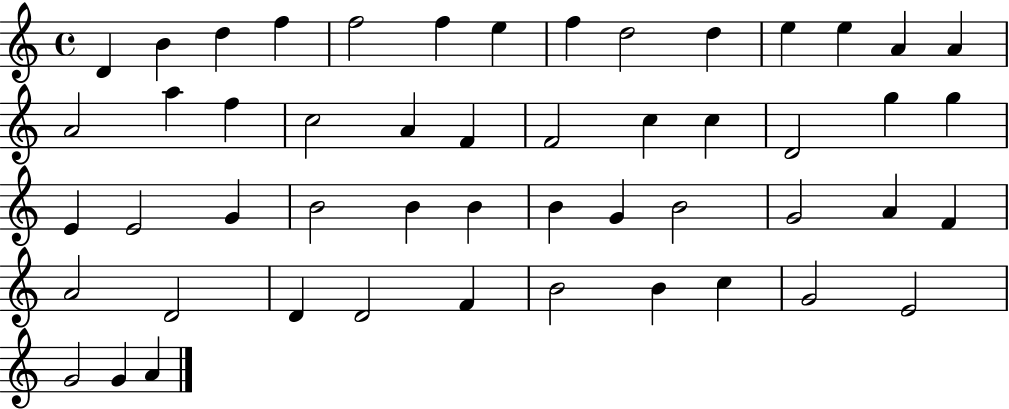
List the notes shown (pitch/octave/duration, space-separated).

D4/q B4/q D5/q F5/q F5/h F5/q E5/q F5/q D5/h D5/q E5/q E5/q A4/q A4/q A4/h A5/q F5/q C5/h A4/q F4/q F4/h C5/q C5/q D4/h G5/q G5/q E4/q E4/h G4/q B4/h B4/q B4/q B4/q G4/q B4/h G4/h A4/q F4/q A4/h D4/h D4/q D4/h F4/q B4/h B4/q C5/q G4/h E4/h G4/h G4/q A4/q